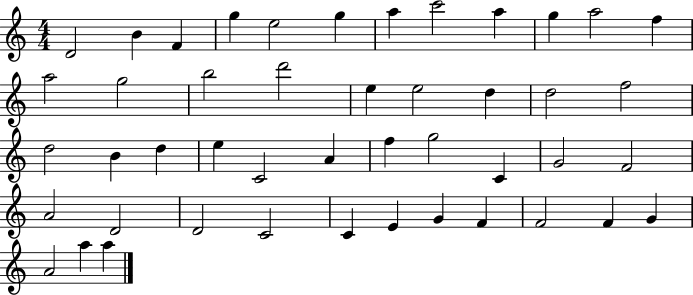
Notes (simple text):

D4/h B4/q F4/q G5/q E5/h G5/q A5/q C6/h A5/q G5/q A5/h F5/q A5/h G5/h B5/h D6/h E5/q E5/h D5/q D5/h F5/h D5/h B4/q D5/q E5/q C4/h A4/q F5/q G5/h C4/q G4/h F4/h A4/h D4/h D4/h C4/h C4/q E4/q G4/q F4/q F4/h F4/q G4/q A4/h A5/q A5/q